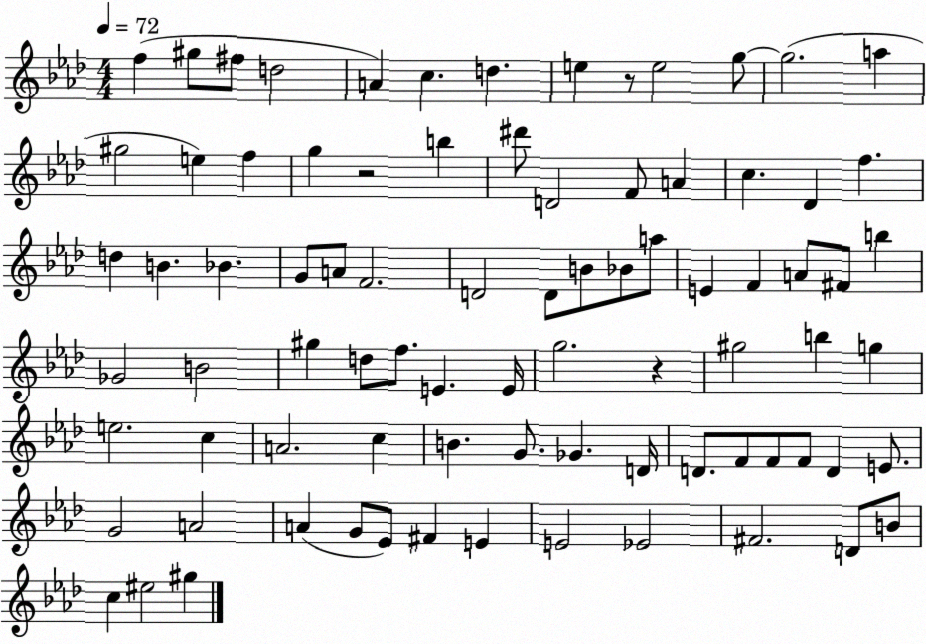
X:1
T:
M:4/4
L:1/8
Q:1/4=72
K:Ab
(f2 ^g ^f =d4 | =A2) c3 =d3 | =e2 z =e4 g- | (g6 =a2 |
^g4 =e2) f2 | g2 z4 =b2 | ^d' =D4 F =A2 | c3 D2 f3 |
=d2 =B3 _B3 | G =A F6 | =D4 =D =B _B =a | =E2 F2 =A ^F =b2 |
_G4 =B4 | ^g2 =d f3/2 =E3 =E/2 | g6 z2 | ^g4 =b2 =g2 |
=e6 c2 | =A6 c2 | =B3 G3/2 _G3 =D/2 | =D3/2 F F F =D2 =E3/2 |
G4 =A4 | (=A2 G E) ^F2 =E2 | =E4 _E4 | ^F6 =D =B |
c2 ^e4 ^g2 |]